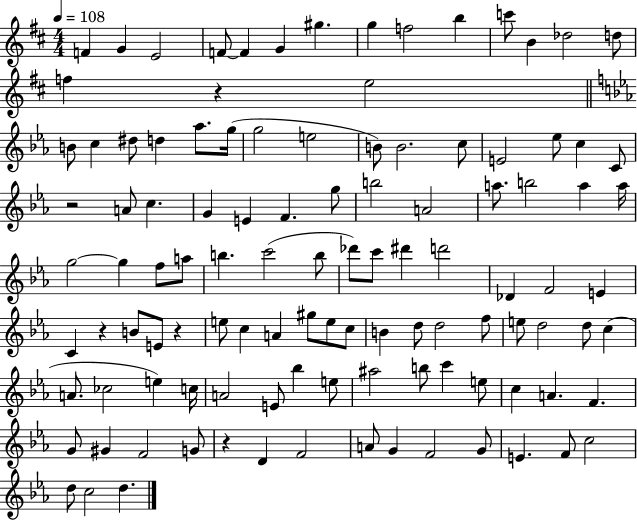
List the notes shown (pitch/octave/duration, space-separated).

F4/q G4/q E4/h F4/e F4/q G4/q G#5/q. G5/q F5/h B5/q C6/e B4/q Db5/h D5/e F5/q R/q E5/h B4/e C5/q D#5/e D5/q Ab5/e. G5/s G5/h E5/h B4/e B4/h. C5/e E4/h Eb5/e C5/q C4/e R/h A4/e C5/q. G4/q E4/q F4/q. G5/e B5/h A4/h A5/e. B5/h A5/q A5/s G5/h G5/q F5/e A5/e B5/q. C6/h B5/e Db6/e C6/e D#6/q D6/h Db4/q F4/h E4/q C4/q R/q B4/e E4/e R/q E5/e C5/q A4/q G#5/e E5/e C5/e B4/q D5/e D5/h F5/e E5/e D5/h D5/e C5/q A4/e. Cb5/h E5/q C5/s A4/h E4/e Bb5/q E5/e A#5/h B5/e C6/q E5/e C5/q A4/q. F4/q. G4/e G#4/q F4/h G4/e R/q D4/q F4/h A4/e G4/q F4/h G4/e E4/q. F4/e C5/h D5/e C5/h D5/q.